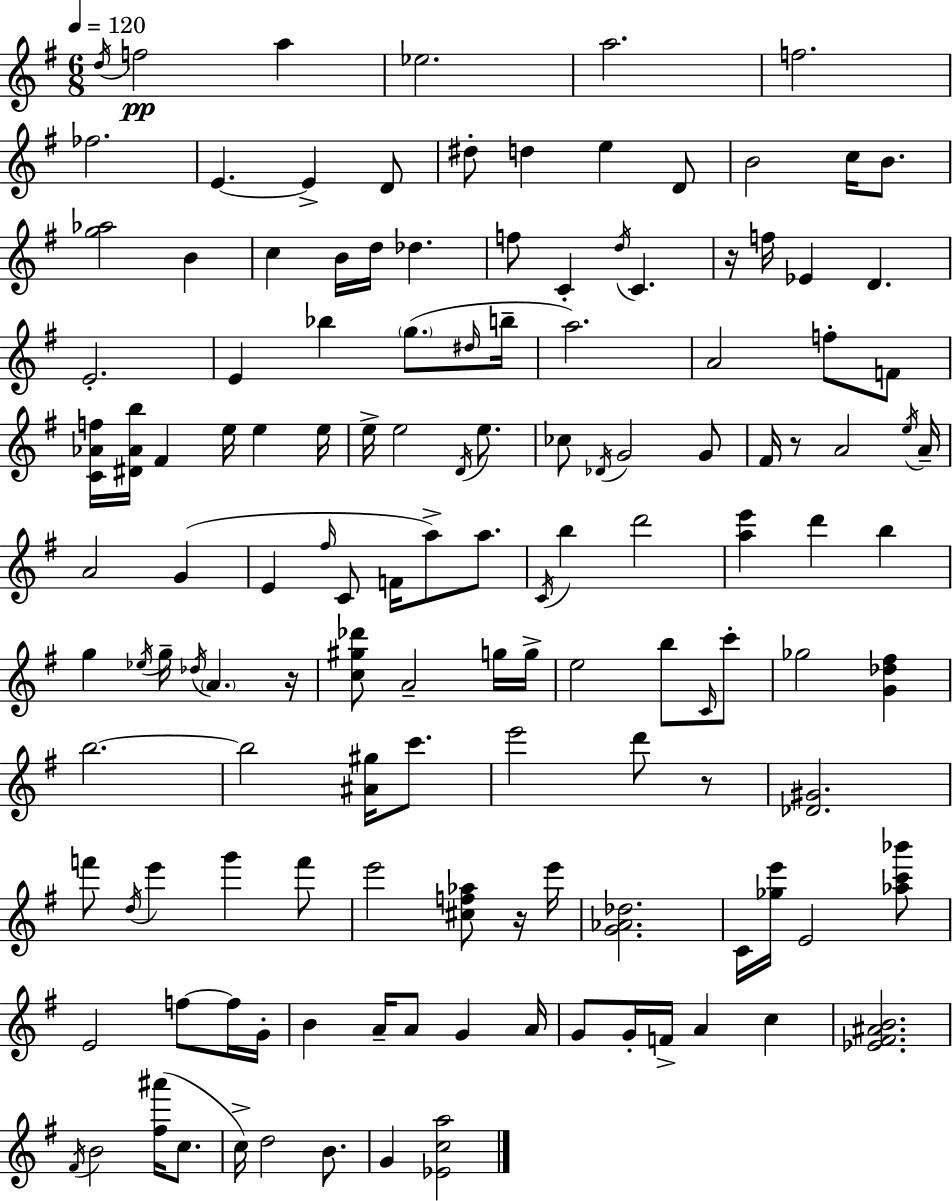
X:1
T:
M:6/8
L:1/8
Q:1/4=120
K:G
{/d/2} !pp!=f4 a2 | _e6 | a6 | =f6 |
_f6 | E3- !accent!E2 D | .^d =d2 e2 =D | B4 c/2 B3/2 |
[g_a]4 B2 | c2 B/2 d/2 _d3 | =f .C2 {/d/2} C3 | z/2 =f/2 _E2 D3 |
.E6 | E2 _b2 (g3/2 {^d/2} !tenuto!=b/2 | a6) | A4 .=f =F |
[C_A=f]/2 [^D_Ab]/2 ^F2 e/2 e2 e/2 | !accent!e/2 e4 {/D/2} e3/2 | _c {/_D/2} G4 G | F/2 z A4 {/e/2} !tenuto!A/2 |
A4 (G2 | E2 {f/2} C =F/2 !accent!a) a3/2 | {/C/2} b2 d'4 | [ae']2 d'2 b2 |
g2 {/_e/2} !tenuto!g/2 {/_d/2} A3 z/2 | [c^g_d'] !tenuto!A4 =g/2 !accent!=g/2 | e4 b {C/2} .c' | _g4 [=G_df]2 |
b6- | b4 [^A^g]/2 c'3/2 | e'4 d' z | [_D^G]6 |
=f' {/d/2} e'2 g'2 =f' | e'4 [^c=f_a] z/2 e'/2 | [G_A_d]6 | C/2 [_ge']/2 E4 [_ac'_b'] |
E4 =f- =f/2 .G/2 | B2 !tenuto!A/2 A G2 A/2 | G .G/2 !accent!=F/2 A2 c2 | [_EF^AB]6 |
{/F/2} B4 ([f^a']/2 c3/2 | !accent!c/2) d4 B3/2 | G2 [_Eca]4 |]